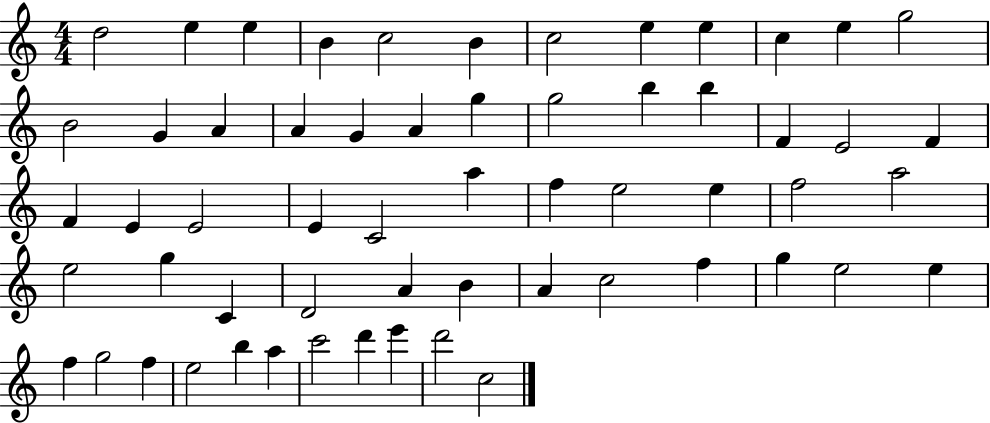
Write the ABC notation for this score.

X:1
T:
M:4/4
L:1/8
K:C
d4 e2 e2 | B2 c4 B2 | c4 e2 e2 | c2 e2 g4 |
B4 G2 A2 | A2 G2 A2 g2 | g4 b2 b2 | F2 E4 F2 |
F2 E2 E4 | E2 C4 a2 | f2 e4 e2 | f4 a4 |
e4 g2 C2 | D4 A2 B2 | A2 c4 f2 | g2 e4 e2 |
f2 g4 f2 | e4 b2 a2 | c'4 d'2 e'2 | d'4 c4 |]